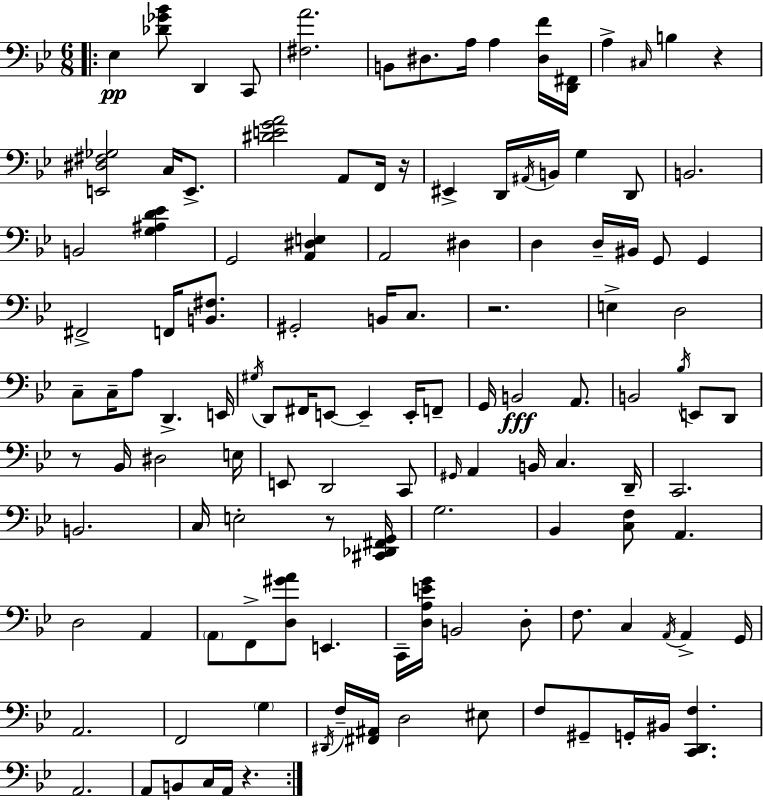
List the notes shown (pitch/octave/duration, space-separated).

Eb3/q [Db4,Gb4,Bb4]/e D2/q C2/e [F#3,A4]/h. B2/e D#3/e. A3/s A3/q [D#3,F4]/s [D2,F#2]/s A3/q {C#3/s} B3/q R/q [E2,D#3,F#3,Gb3]/h C3/s E2/e. [D#4,E4,G4,A4]/h A2/e F2/s R/s E#2/q D2/s {A#2/s} B2/s G3/q D2/e B2/h. B2/h [G3,A#3,D4,Eb4]/q G2/h [A2,D#3,E3]/q A2/h D#3/q D3/q D3/s B#2/s G2/e G2/q F#2/h F2/s [B2,F#3]/e. G#2/h B2/s C3/e. R/h. E3/q D3/h C3/e C3/s A3/e D2/q. E2/s {G#3/s} D2/e F#2/s E2/e E2/q E2/s F2/e G2/s B2/h A2/e. B2/h {Bb3/s} E2/e D2/e R/e Bb2/s D#3/h E3/s E2/e D2/h C2/e {G#2/s} A2/q B2/s C3/q. D2/s C2/h. B2/h. C3/s E3/h R/e [C#2,Db2,F#2,G2]/s G3/h. Bb2/q [C3,F3]/e A2/q. D3/h A2/q A2/e F2/e [D3,G#4,A4]/e E2/q. C2/s [D3,A3,E4,G4]/s B2/h D3/e F3/e. C3/q {A2/s} A2/q G2/s A2/h. F2/h G3/q {D#2/s} F3/s [F#2,A#2]/s D3/h E#3/e F3/e G#2/e G2/s B#2/s [C2,D2,F3]/q. A2/h. A2/e B2/e C3/s A2/s R/q.